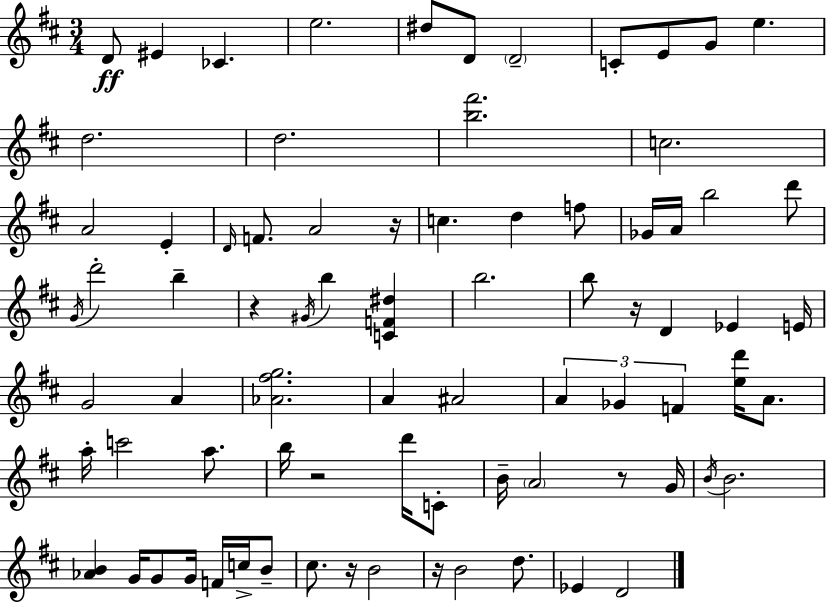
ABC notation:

X:1
T:
M:3/4
L:1/8
K:D
!ff!D ^E2 _C3 | e6 | ^d =D !tenuto!=D4 | .=C E G e3 |
d6 | d6 | [bf']6 | =c6 |
A4 .E2 | {D/2} =F3/2 A4 z/2 | =c3 d2 =f | _G/2 A/2 b4 d' |
{/G/2} .d'4 !tenuto!b2 | z2 {/^G/2} b2 [=C=F^d]2 | b6 | b z/2 D2 _E2 =E/2 |
G4 A2 | [_Afg]6 | A2 ^A4 | (3A2 _G2 =F2 [ed']/2 A3/2 |
.a/2 =c'4 a3/2 | b/2 z4 d'/2 .=C | !tenuto!B/2 A4 z G/2 | {/B/2} B6 |
[_AB]2 G/2 G G/2 =F/2 !accent!=c/2 !tenuto!B | c3/2 z/2 B4 | z/2 B4 d3/2 | _E2 D4 |]